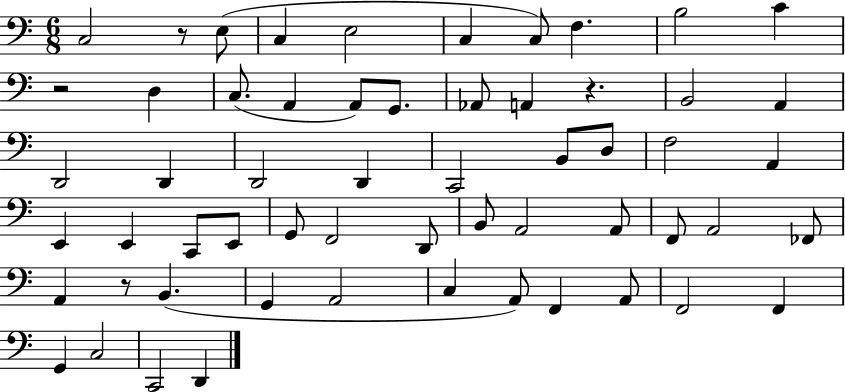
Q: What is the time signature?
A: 6/8